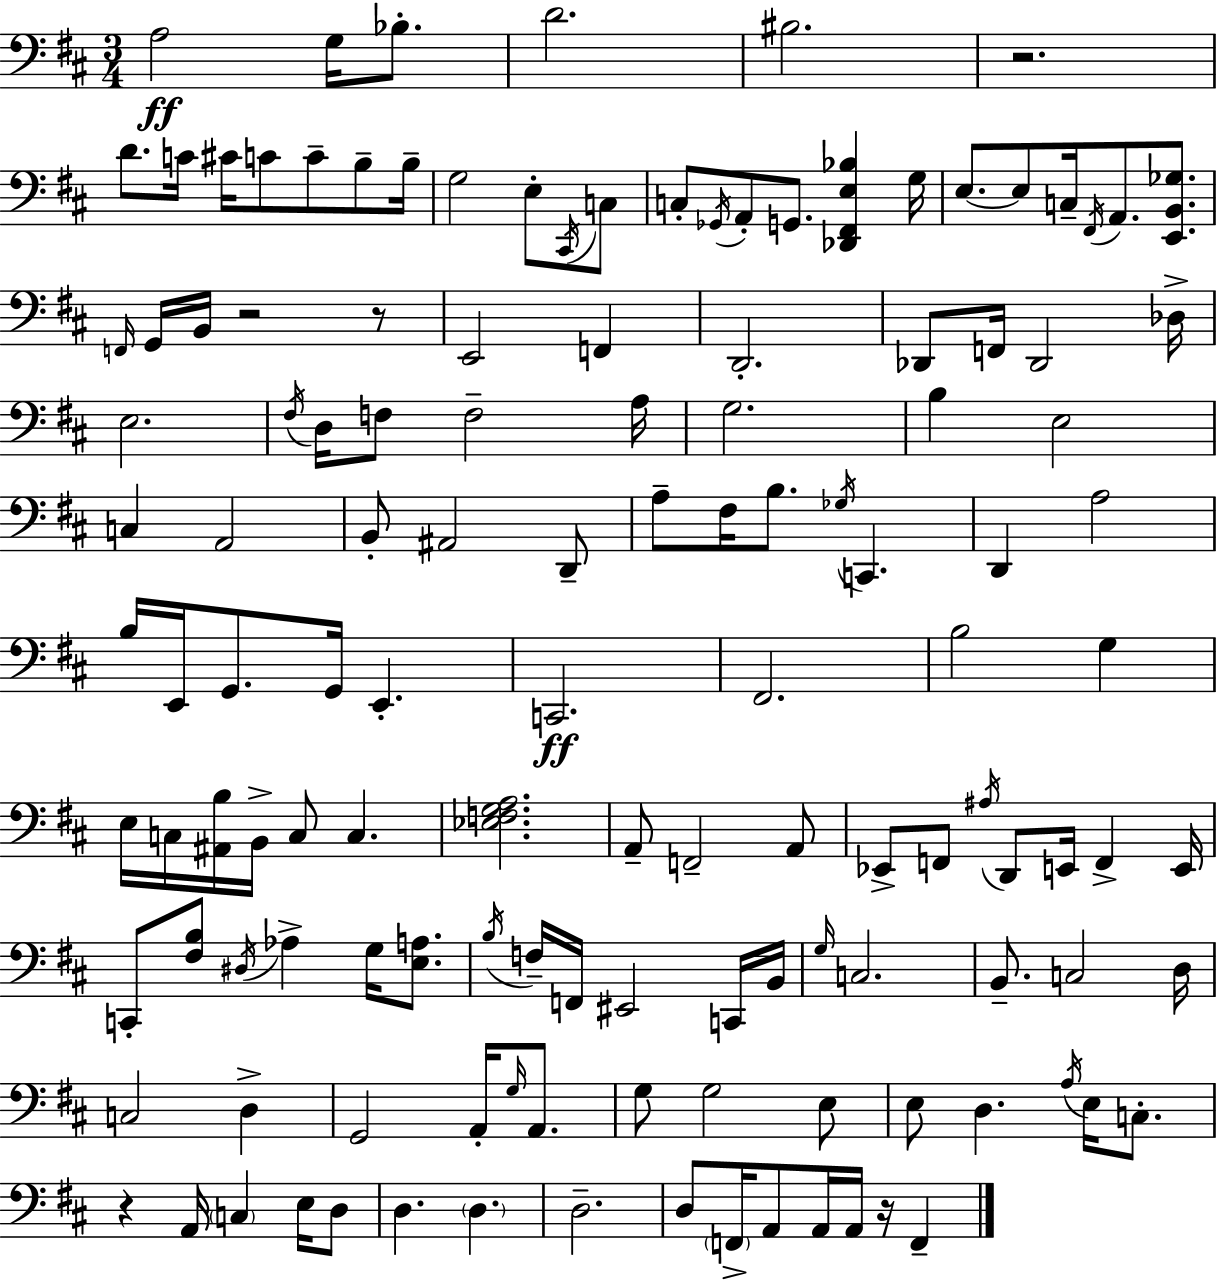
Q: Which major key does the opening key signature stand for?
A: D major